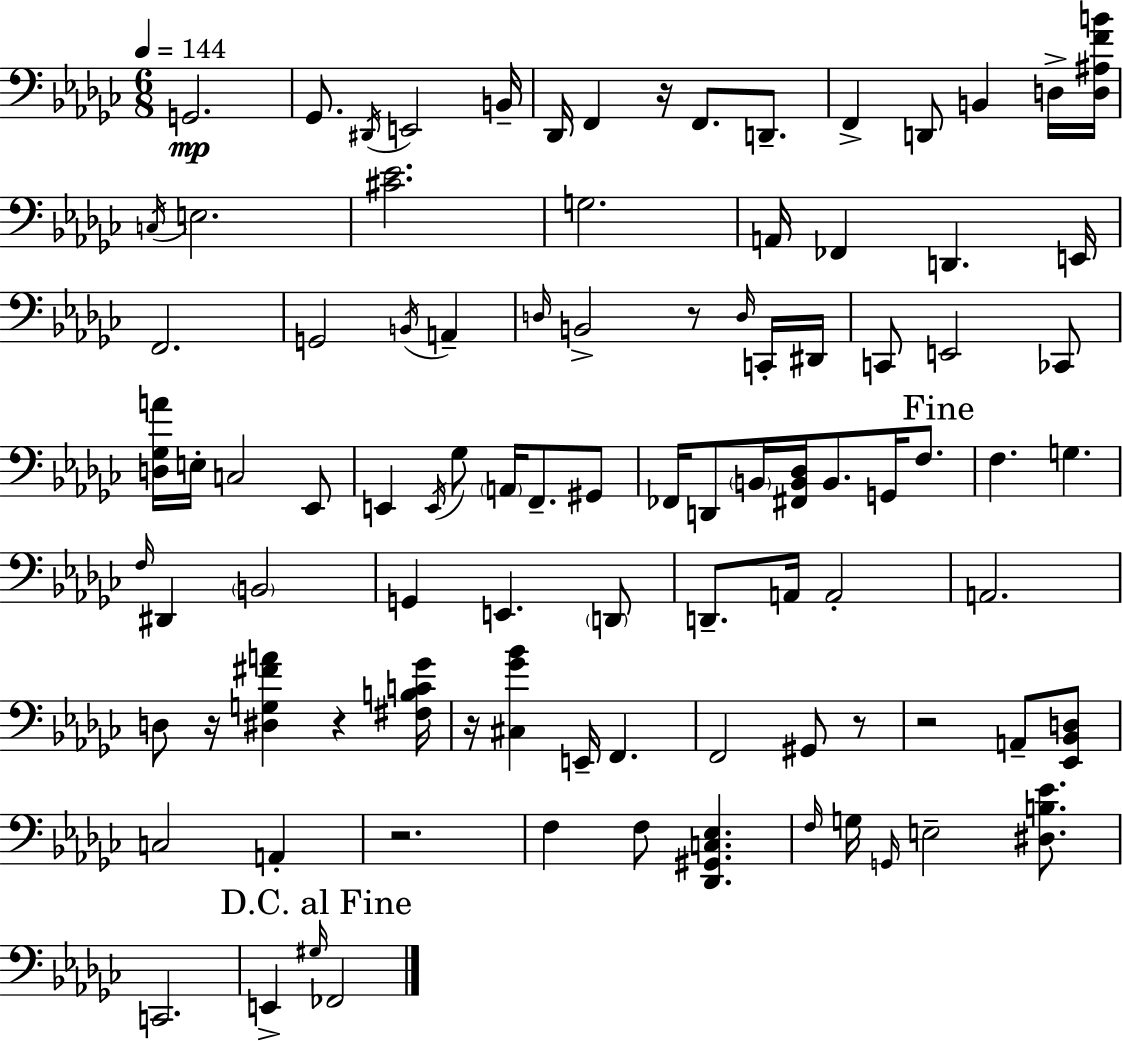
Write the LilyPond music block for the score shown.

{
  \clef bass
  \numericTimeSignature
  \time 6/8
  \key ees \minor
  \tempo 4 = 144
  g,2.\mp | ges,8. \acciaccatura { dis,16 } e,2 b,16-- | des,16 f,4 r16 f,8. d,8.-- | f,4-> d,8 b,4 d16-> <d ais f' b'>16 | \break \acciaccatura { c16 } e2. | <cis' ees'>2. | g2. | a,16 fes,4 d,4. e,16 | \break f,2. | g,2 \acciaccatura { b,16 } a,4-- | \grace { d16 } b,2-> r8 \grace { d16 } c,16-. dis,16 | c,8 e,2 ces,8 | \break <d ges a'>16 e16-. c2 ees,8 | e,4 \acciaccatura { e,16 } ges8 \parenthesize a,16 f,8.-- gis,8 | fes,16 d,8 \parenthesize b,16 <fis, b, des>16 b,8. g,16 f8. | \once \override Score.RehearsalMark.break-visibility = #begin-of-line-invisible \once \override Score.RehearsalMark.self-alignment-X = #RIGHT \mark "Fine" f4. g4. | \break \grace { f16 } dis,4 \parenthesize b,2 | g,4 e,4. \parenthesize d,8 | d,8.-- a,16 a,2-. | a,2. | \break d8 r16 <dis g fis' a'>4 r4 <fis b c' ges'>16 | r16 <cis ges' bes'>4 e,16-- f,4. | f,2 gis,8 r8 | r2 a,8-- <ees, bes, d>8 | \break c2 a,4-. | r2. | f4 f8 <des, gis, c ees>4. | \grace { f16 } g16 \grace { g,16 } e2-- <dis b ees'>8. | \break c,2. | e,4-> \grace { gis16 } fes,2 | \once \override Score.RehearsalMark.break-visibility = #begin-of-line-invisible \once \override Score.RehearsalMark.self-alignment-X = #RIGHT \mark "D.C. al Fine" \bar "|."
}